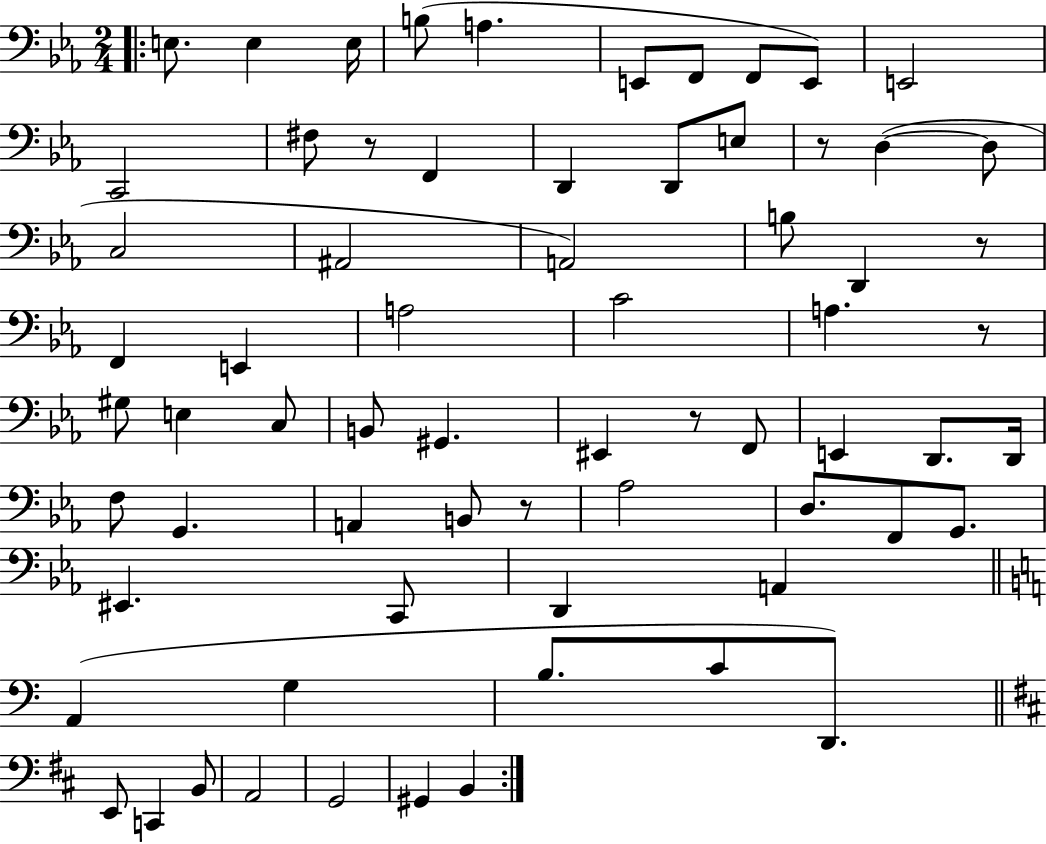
{
  \clef bass
  \numericTimeSignature
  \time 2/4
  \key ees \major
  \repeat volta 2 { \bar ".|:" e8. e4 e16 | b8( a4. | e,8 f,8 f,8 e,8) | e,2 | \break c,2 | fis8 r8 f,4 | d,4 d,8 e8 | r8 d4~( d8 | \break c2 | ais,2 | a,2) | b8 d,4 r8 | \break f,4 e,4 | a2 | c'2 | a4. r8 | \break gis8 e4 c8 | b,8 gis,4. | eis,4 r8 f,8 | e,4 d,8. d,16 | \break f8 g,4. | a,4 b,8 r8 | aes2 | d8. f,8 g,8. | \break eis,4. c,8 | d,4 a,4 | \bar "||" \break \key c \major a,4( g4 | b8. c'8 d,8.) | \bar "||" \break \key b \minor e,8 c,4 b,8 | a,2 | g,2 | gis,4 b,4 | \break }
}